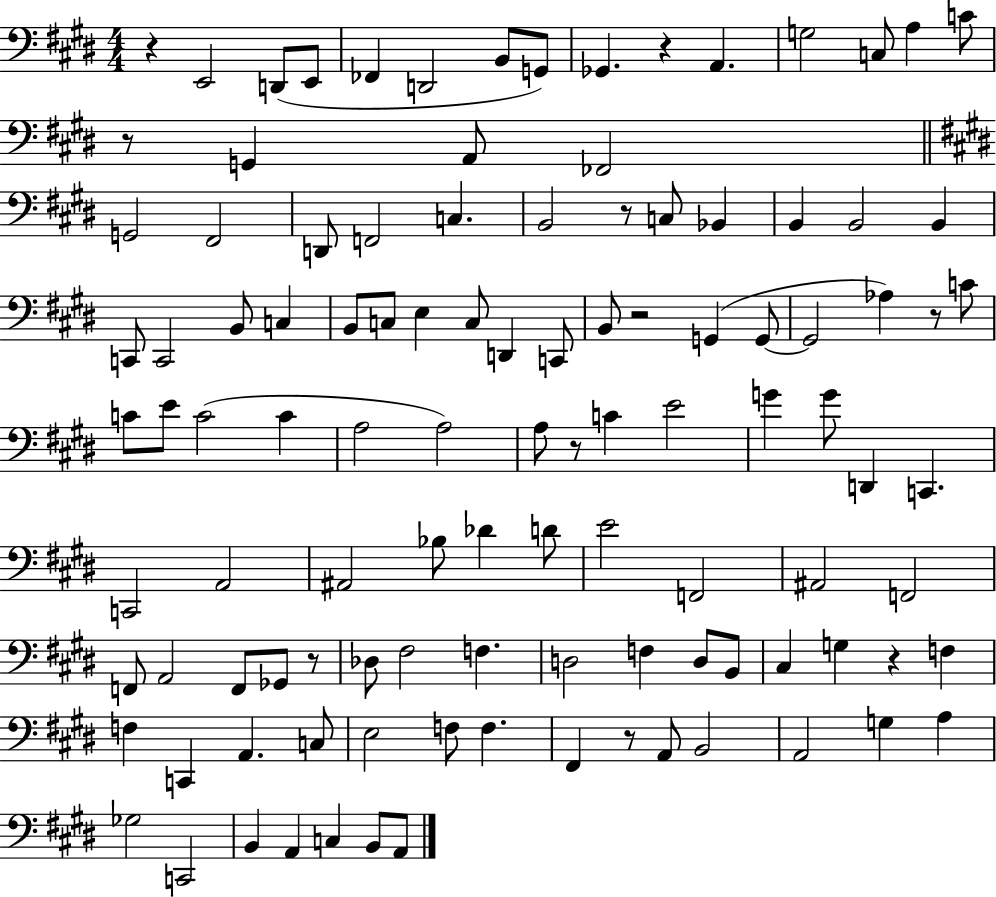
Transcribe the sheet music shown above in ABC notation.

X:1
T:
M:4/4
L:1/8
K:E clef=bass
z2 E,,4 (=D,, E,, | _F,,2 =D,,4 B,, =G,,) | _G,,3 z2 A,,3 | =G,4 =C, A,2 =C |
z =G,,2 A,, _F,,4 ||
K:E clef=bass
=G,,4 F,,4 | =D,, =F,,4 =C,3 | B,,4 z =C, _B,,2 | B,,2 B,,4 B,,2 |
=C,, =C,,4 B,, =C,2 | B,, =C, E,2 =C, =D,,2 =C,, | B,, z4 (=G,,2 =G,,- | =G,,4 _A,2) z =C |
=C E (=C4 =C2 | A,4 A,4) | A, z =C2 E4 | =G2 =G =D,,2 =C,,3 |
=C,,4 A,,4 | ^A,,4 _B, _D2 =D | E4 =F,,4 | ^A,,4 =F,,4 |
=F,, A,,4 =F,, _G,, z | _D, F,4 =F,3 | =D,4 =F,2 =D, B,, | C,2 =G,2 z2 =F,2 |
=F,2 =C,,2 A,,3 =C, | E,4 =F, =F,3 | F,,2 z A,, B,,4 | A,,4 =G,2 A,2 |
_G,4 =C,,4 | B,,2 A,,2 =C,2 B,, A,, |]